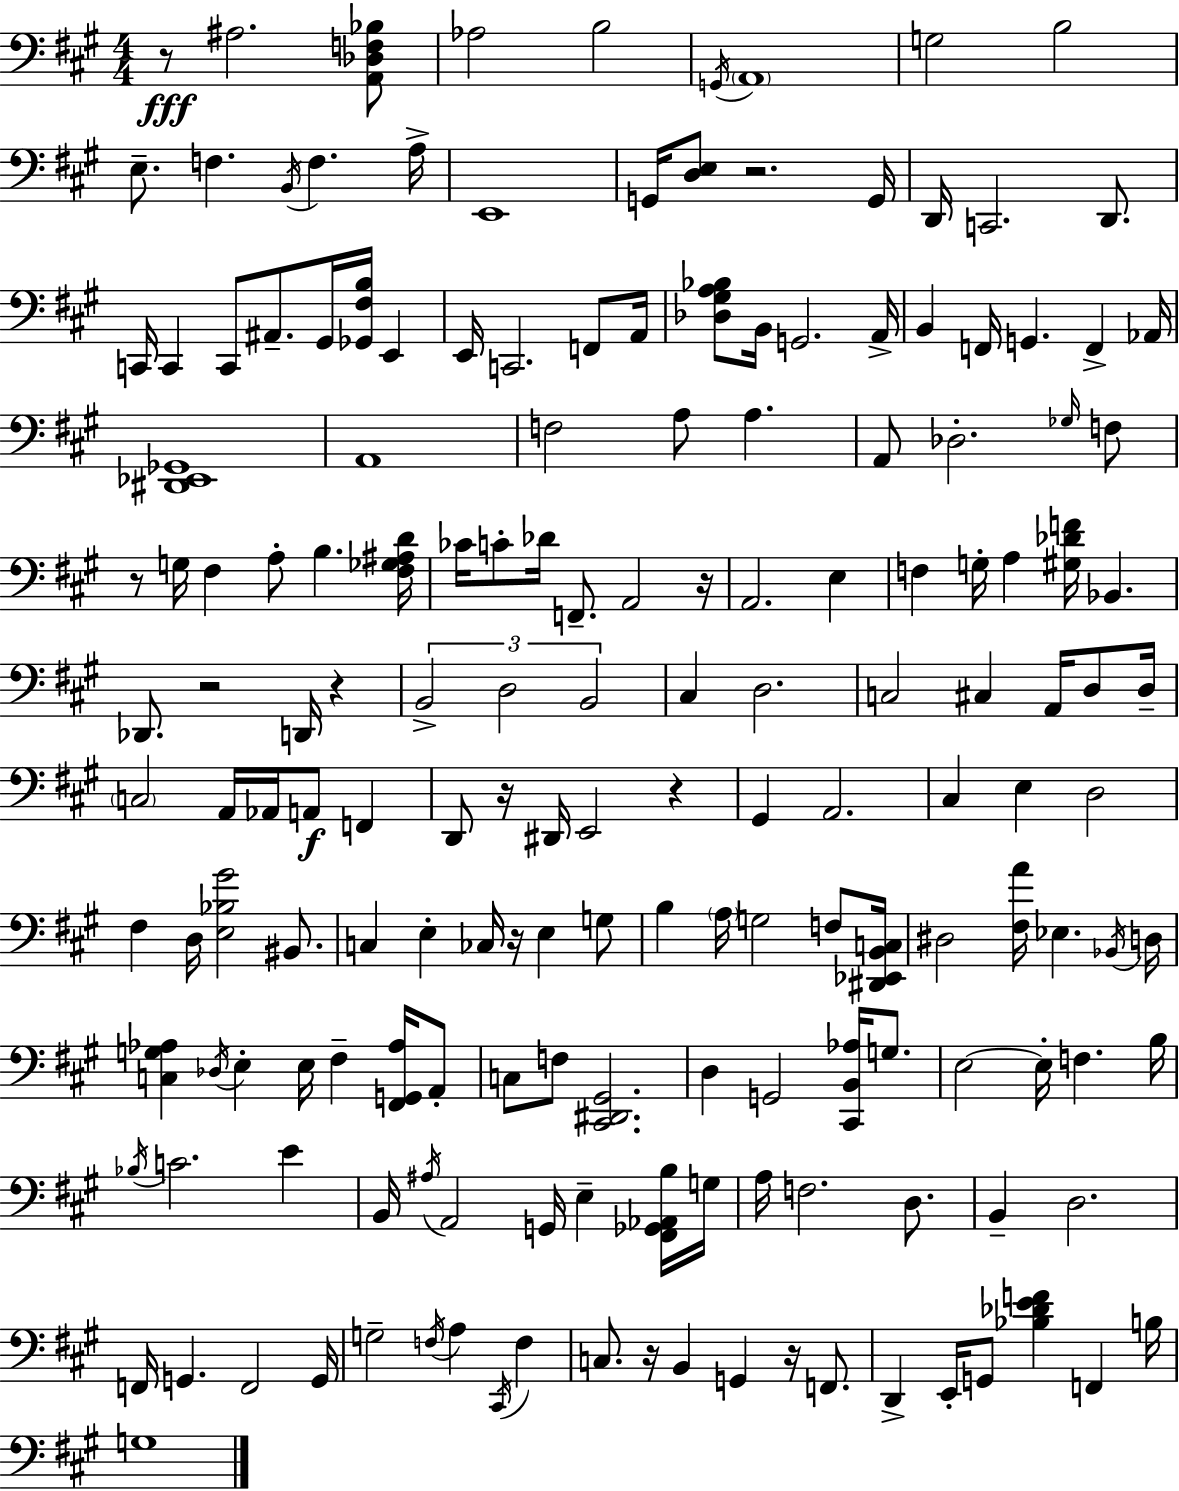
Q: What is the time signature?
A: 4/4